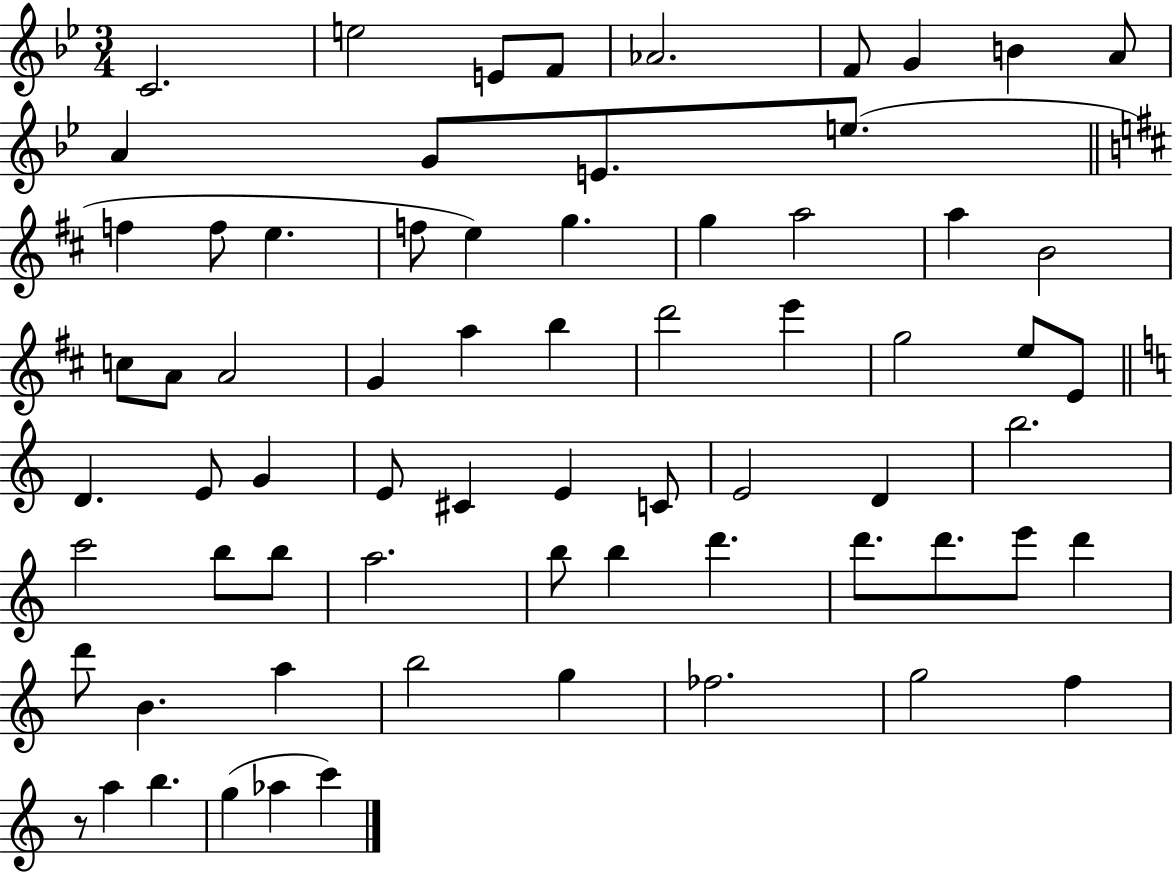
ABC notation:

X:1
T:
M:3/4
L:1/8
K:Bb
C6 | =e4 =E F | _A6 | F G2 =B2 A |
A2 G =E3/2 (=e3/2 ||
K:Bm
=f2 =f e3 | =f e2) g3 | g2 a4 | a2 B4 |
=c A A4 | G2 a2 b2 | d'4 e'2 | g4 e E ||
K:C
D3 E G2 | E ^C2 E2 =C | E4 D2 | b6 |
c'4 b b | a6 | b b2 d'3 | d'3/2 d'3/2 e' d'2 |
d' B3 a2 | b4 g2 | _f6 | g4 f2 |
z a2 b3 | (g2 _a2 c'2) |]